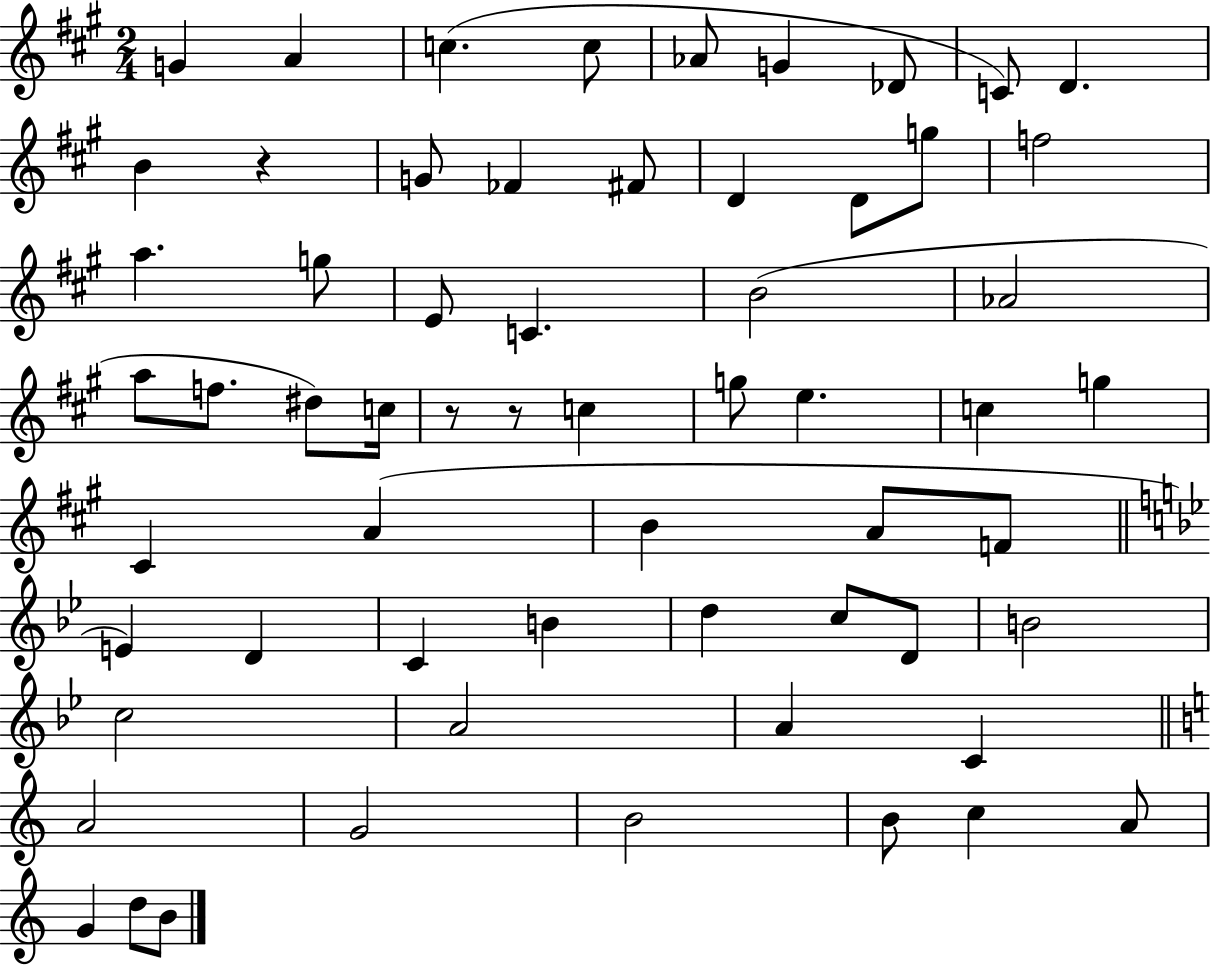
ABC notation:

X:1
T:
M:2/4
L:1/8
K:A
=G2 A2 | (=c3 =c | _A =G2 _D | =C) D3 |
B2 z2 | =G _F2 ^F | D2 D =g | =f4 |
a3 =g | E =C3 | (B4 | _A4 |
a =f3/2 ^d) =c/2 | z z =c2 | =g e3 | =c2 =g2 |
C2 (A2 | B2 A =F ||
K:Bb
=E2) D2 | C2 =B2 | d2 c D | =B4 |
c4 | A4 | A2 C2 ||
K:C
A4 | G4 | B4 | B c2 A |
G2 d B |]